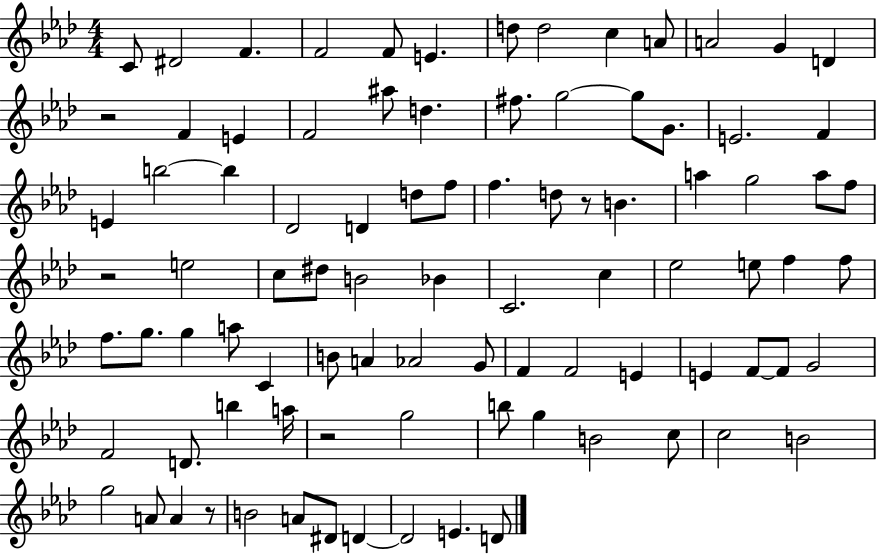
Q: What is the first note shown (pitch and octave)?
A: C4